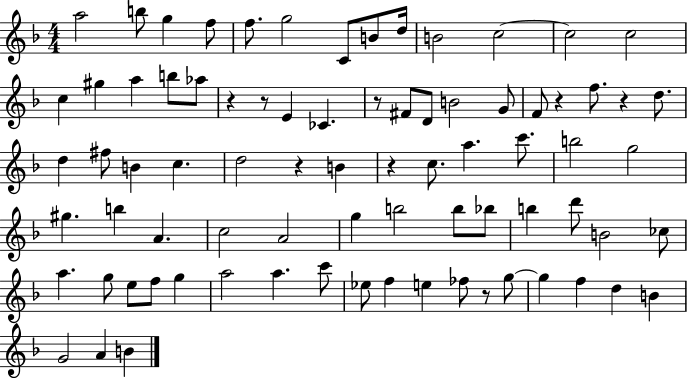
{
  \clef treble
  \numericTimeSignature
  \time 4/4
  \key f \major
  a''2 b''8 g''4 f''8 | f''8. g''2 c'8 b'8 d''16 | b'2 c''2~ | c''2 c''2 | \break c''4 gis''4 a''4 b''8 aes''8 | r4 r8 e'4 ces'4. | r8 fis'8 d'8 b'2 g'8 | f'8 r4 f''8. r4 d''8. | \break d''4 fis''8 b'4 c''4. | d''2 r4 b'4 | r4 c''8. a''4. c'''8. | b''2 g''2 | \break gis''4. b''4 a'4. | c''2 a'2 | g''4 b''2 b''8 bes''8 | b''4 d'''8 b'2 ces''8 | \break a''4. g''8 e''8 f''8 g''4 | a''2 a''4. c'''8 | ees''8 f''4 e''4 fes''8 r8 g''8~ | g''4 f''4 d''4 b'4 | \break g'2 a'4 b'4 | \bar "|."
}